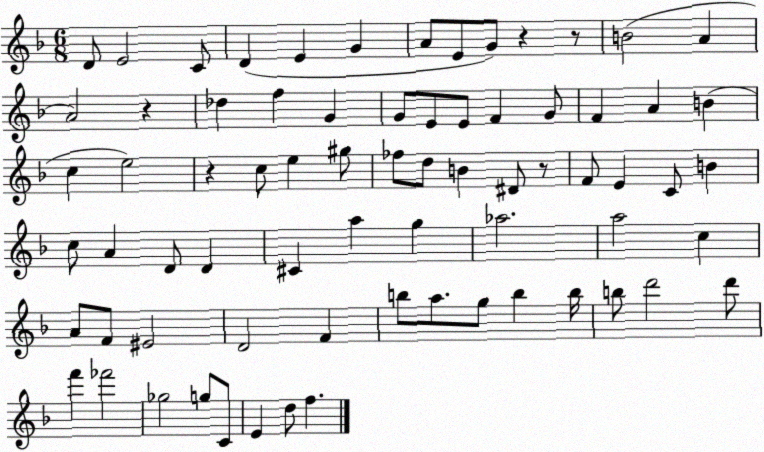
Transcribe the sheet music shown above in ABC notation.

X:1
T:
M:6/8
L:1/8
K:F
D E4 C | (D2 E2 G2 | A E G) z2 z | (=B4 A2 |
A4) z2 | _d2 f2 G2 | G E E F2 G | F2 A2 (=B2 |
c2 e4) | z2 c e2 ^g | _f d =B2 ^D z | F E2 C =B2 |
c A2 D D2 | ^C2 a2 g2 | _a6 | a4 c2 |
A F ^E4 | D4 F2 | =b a3/2 g =b2 =b/2 | =b d'4 d' |
f'2 _f'4 | _g4 =g C | E2 d f3 |]